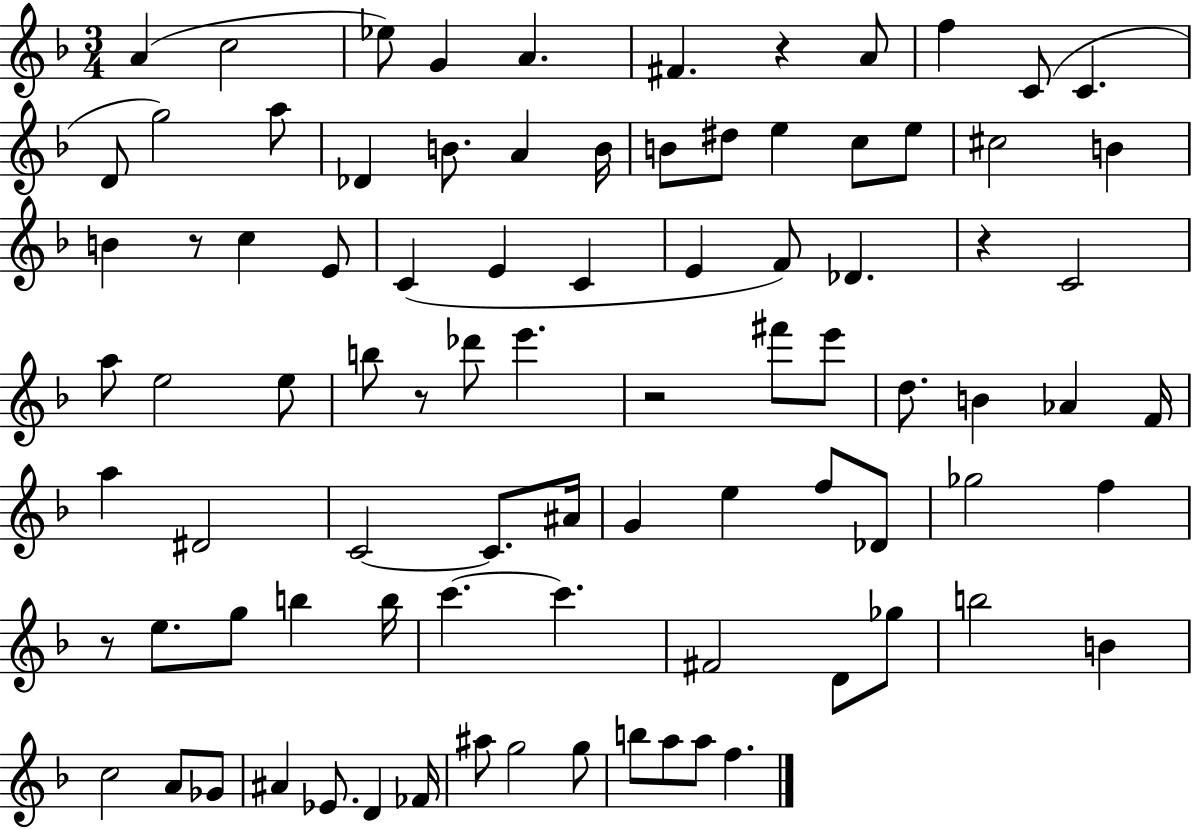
A4/q C5/h Eb5/e G4/q A4/q. F#4/q. R/q A4/e F5/q C4/e C4/q. D4/e G5/h A5/e Db4/q B4/e. A4/q B4/s B4/e D#5/e E5/q C5/e E5/e C#5/h B4/q B4/q R/e C5/q E4/e C4/q E4/q C4/q E4/q F4/e Db4/q. R/q C4/h A5/e E5/h E5/e B5/e R/e Db6/e E6/q. R/h F#6/e E6/e D5/e. B4/q Ab4/q F4/s A5/q D#4/h C4/h C4/e. A#4/s G4/q E5/q F5/e Db4/e Gb5/h F5/q R/e E5/e. G5/e B5/q B5/s C6/q. C6/q. F#4/h D4/e Gb5/e B5/h B4/q C5/h A4/e Gb4/e A#4/q Eb4/e. D4/q Fb4/s A#5/e G5/h G5/e B5/e A5/e A5/e F5/q.